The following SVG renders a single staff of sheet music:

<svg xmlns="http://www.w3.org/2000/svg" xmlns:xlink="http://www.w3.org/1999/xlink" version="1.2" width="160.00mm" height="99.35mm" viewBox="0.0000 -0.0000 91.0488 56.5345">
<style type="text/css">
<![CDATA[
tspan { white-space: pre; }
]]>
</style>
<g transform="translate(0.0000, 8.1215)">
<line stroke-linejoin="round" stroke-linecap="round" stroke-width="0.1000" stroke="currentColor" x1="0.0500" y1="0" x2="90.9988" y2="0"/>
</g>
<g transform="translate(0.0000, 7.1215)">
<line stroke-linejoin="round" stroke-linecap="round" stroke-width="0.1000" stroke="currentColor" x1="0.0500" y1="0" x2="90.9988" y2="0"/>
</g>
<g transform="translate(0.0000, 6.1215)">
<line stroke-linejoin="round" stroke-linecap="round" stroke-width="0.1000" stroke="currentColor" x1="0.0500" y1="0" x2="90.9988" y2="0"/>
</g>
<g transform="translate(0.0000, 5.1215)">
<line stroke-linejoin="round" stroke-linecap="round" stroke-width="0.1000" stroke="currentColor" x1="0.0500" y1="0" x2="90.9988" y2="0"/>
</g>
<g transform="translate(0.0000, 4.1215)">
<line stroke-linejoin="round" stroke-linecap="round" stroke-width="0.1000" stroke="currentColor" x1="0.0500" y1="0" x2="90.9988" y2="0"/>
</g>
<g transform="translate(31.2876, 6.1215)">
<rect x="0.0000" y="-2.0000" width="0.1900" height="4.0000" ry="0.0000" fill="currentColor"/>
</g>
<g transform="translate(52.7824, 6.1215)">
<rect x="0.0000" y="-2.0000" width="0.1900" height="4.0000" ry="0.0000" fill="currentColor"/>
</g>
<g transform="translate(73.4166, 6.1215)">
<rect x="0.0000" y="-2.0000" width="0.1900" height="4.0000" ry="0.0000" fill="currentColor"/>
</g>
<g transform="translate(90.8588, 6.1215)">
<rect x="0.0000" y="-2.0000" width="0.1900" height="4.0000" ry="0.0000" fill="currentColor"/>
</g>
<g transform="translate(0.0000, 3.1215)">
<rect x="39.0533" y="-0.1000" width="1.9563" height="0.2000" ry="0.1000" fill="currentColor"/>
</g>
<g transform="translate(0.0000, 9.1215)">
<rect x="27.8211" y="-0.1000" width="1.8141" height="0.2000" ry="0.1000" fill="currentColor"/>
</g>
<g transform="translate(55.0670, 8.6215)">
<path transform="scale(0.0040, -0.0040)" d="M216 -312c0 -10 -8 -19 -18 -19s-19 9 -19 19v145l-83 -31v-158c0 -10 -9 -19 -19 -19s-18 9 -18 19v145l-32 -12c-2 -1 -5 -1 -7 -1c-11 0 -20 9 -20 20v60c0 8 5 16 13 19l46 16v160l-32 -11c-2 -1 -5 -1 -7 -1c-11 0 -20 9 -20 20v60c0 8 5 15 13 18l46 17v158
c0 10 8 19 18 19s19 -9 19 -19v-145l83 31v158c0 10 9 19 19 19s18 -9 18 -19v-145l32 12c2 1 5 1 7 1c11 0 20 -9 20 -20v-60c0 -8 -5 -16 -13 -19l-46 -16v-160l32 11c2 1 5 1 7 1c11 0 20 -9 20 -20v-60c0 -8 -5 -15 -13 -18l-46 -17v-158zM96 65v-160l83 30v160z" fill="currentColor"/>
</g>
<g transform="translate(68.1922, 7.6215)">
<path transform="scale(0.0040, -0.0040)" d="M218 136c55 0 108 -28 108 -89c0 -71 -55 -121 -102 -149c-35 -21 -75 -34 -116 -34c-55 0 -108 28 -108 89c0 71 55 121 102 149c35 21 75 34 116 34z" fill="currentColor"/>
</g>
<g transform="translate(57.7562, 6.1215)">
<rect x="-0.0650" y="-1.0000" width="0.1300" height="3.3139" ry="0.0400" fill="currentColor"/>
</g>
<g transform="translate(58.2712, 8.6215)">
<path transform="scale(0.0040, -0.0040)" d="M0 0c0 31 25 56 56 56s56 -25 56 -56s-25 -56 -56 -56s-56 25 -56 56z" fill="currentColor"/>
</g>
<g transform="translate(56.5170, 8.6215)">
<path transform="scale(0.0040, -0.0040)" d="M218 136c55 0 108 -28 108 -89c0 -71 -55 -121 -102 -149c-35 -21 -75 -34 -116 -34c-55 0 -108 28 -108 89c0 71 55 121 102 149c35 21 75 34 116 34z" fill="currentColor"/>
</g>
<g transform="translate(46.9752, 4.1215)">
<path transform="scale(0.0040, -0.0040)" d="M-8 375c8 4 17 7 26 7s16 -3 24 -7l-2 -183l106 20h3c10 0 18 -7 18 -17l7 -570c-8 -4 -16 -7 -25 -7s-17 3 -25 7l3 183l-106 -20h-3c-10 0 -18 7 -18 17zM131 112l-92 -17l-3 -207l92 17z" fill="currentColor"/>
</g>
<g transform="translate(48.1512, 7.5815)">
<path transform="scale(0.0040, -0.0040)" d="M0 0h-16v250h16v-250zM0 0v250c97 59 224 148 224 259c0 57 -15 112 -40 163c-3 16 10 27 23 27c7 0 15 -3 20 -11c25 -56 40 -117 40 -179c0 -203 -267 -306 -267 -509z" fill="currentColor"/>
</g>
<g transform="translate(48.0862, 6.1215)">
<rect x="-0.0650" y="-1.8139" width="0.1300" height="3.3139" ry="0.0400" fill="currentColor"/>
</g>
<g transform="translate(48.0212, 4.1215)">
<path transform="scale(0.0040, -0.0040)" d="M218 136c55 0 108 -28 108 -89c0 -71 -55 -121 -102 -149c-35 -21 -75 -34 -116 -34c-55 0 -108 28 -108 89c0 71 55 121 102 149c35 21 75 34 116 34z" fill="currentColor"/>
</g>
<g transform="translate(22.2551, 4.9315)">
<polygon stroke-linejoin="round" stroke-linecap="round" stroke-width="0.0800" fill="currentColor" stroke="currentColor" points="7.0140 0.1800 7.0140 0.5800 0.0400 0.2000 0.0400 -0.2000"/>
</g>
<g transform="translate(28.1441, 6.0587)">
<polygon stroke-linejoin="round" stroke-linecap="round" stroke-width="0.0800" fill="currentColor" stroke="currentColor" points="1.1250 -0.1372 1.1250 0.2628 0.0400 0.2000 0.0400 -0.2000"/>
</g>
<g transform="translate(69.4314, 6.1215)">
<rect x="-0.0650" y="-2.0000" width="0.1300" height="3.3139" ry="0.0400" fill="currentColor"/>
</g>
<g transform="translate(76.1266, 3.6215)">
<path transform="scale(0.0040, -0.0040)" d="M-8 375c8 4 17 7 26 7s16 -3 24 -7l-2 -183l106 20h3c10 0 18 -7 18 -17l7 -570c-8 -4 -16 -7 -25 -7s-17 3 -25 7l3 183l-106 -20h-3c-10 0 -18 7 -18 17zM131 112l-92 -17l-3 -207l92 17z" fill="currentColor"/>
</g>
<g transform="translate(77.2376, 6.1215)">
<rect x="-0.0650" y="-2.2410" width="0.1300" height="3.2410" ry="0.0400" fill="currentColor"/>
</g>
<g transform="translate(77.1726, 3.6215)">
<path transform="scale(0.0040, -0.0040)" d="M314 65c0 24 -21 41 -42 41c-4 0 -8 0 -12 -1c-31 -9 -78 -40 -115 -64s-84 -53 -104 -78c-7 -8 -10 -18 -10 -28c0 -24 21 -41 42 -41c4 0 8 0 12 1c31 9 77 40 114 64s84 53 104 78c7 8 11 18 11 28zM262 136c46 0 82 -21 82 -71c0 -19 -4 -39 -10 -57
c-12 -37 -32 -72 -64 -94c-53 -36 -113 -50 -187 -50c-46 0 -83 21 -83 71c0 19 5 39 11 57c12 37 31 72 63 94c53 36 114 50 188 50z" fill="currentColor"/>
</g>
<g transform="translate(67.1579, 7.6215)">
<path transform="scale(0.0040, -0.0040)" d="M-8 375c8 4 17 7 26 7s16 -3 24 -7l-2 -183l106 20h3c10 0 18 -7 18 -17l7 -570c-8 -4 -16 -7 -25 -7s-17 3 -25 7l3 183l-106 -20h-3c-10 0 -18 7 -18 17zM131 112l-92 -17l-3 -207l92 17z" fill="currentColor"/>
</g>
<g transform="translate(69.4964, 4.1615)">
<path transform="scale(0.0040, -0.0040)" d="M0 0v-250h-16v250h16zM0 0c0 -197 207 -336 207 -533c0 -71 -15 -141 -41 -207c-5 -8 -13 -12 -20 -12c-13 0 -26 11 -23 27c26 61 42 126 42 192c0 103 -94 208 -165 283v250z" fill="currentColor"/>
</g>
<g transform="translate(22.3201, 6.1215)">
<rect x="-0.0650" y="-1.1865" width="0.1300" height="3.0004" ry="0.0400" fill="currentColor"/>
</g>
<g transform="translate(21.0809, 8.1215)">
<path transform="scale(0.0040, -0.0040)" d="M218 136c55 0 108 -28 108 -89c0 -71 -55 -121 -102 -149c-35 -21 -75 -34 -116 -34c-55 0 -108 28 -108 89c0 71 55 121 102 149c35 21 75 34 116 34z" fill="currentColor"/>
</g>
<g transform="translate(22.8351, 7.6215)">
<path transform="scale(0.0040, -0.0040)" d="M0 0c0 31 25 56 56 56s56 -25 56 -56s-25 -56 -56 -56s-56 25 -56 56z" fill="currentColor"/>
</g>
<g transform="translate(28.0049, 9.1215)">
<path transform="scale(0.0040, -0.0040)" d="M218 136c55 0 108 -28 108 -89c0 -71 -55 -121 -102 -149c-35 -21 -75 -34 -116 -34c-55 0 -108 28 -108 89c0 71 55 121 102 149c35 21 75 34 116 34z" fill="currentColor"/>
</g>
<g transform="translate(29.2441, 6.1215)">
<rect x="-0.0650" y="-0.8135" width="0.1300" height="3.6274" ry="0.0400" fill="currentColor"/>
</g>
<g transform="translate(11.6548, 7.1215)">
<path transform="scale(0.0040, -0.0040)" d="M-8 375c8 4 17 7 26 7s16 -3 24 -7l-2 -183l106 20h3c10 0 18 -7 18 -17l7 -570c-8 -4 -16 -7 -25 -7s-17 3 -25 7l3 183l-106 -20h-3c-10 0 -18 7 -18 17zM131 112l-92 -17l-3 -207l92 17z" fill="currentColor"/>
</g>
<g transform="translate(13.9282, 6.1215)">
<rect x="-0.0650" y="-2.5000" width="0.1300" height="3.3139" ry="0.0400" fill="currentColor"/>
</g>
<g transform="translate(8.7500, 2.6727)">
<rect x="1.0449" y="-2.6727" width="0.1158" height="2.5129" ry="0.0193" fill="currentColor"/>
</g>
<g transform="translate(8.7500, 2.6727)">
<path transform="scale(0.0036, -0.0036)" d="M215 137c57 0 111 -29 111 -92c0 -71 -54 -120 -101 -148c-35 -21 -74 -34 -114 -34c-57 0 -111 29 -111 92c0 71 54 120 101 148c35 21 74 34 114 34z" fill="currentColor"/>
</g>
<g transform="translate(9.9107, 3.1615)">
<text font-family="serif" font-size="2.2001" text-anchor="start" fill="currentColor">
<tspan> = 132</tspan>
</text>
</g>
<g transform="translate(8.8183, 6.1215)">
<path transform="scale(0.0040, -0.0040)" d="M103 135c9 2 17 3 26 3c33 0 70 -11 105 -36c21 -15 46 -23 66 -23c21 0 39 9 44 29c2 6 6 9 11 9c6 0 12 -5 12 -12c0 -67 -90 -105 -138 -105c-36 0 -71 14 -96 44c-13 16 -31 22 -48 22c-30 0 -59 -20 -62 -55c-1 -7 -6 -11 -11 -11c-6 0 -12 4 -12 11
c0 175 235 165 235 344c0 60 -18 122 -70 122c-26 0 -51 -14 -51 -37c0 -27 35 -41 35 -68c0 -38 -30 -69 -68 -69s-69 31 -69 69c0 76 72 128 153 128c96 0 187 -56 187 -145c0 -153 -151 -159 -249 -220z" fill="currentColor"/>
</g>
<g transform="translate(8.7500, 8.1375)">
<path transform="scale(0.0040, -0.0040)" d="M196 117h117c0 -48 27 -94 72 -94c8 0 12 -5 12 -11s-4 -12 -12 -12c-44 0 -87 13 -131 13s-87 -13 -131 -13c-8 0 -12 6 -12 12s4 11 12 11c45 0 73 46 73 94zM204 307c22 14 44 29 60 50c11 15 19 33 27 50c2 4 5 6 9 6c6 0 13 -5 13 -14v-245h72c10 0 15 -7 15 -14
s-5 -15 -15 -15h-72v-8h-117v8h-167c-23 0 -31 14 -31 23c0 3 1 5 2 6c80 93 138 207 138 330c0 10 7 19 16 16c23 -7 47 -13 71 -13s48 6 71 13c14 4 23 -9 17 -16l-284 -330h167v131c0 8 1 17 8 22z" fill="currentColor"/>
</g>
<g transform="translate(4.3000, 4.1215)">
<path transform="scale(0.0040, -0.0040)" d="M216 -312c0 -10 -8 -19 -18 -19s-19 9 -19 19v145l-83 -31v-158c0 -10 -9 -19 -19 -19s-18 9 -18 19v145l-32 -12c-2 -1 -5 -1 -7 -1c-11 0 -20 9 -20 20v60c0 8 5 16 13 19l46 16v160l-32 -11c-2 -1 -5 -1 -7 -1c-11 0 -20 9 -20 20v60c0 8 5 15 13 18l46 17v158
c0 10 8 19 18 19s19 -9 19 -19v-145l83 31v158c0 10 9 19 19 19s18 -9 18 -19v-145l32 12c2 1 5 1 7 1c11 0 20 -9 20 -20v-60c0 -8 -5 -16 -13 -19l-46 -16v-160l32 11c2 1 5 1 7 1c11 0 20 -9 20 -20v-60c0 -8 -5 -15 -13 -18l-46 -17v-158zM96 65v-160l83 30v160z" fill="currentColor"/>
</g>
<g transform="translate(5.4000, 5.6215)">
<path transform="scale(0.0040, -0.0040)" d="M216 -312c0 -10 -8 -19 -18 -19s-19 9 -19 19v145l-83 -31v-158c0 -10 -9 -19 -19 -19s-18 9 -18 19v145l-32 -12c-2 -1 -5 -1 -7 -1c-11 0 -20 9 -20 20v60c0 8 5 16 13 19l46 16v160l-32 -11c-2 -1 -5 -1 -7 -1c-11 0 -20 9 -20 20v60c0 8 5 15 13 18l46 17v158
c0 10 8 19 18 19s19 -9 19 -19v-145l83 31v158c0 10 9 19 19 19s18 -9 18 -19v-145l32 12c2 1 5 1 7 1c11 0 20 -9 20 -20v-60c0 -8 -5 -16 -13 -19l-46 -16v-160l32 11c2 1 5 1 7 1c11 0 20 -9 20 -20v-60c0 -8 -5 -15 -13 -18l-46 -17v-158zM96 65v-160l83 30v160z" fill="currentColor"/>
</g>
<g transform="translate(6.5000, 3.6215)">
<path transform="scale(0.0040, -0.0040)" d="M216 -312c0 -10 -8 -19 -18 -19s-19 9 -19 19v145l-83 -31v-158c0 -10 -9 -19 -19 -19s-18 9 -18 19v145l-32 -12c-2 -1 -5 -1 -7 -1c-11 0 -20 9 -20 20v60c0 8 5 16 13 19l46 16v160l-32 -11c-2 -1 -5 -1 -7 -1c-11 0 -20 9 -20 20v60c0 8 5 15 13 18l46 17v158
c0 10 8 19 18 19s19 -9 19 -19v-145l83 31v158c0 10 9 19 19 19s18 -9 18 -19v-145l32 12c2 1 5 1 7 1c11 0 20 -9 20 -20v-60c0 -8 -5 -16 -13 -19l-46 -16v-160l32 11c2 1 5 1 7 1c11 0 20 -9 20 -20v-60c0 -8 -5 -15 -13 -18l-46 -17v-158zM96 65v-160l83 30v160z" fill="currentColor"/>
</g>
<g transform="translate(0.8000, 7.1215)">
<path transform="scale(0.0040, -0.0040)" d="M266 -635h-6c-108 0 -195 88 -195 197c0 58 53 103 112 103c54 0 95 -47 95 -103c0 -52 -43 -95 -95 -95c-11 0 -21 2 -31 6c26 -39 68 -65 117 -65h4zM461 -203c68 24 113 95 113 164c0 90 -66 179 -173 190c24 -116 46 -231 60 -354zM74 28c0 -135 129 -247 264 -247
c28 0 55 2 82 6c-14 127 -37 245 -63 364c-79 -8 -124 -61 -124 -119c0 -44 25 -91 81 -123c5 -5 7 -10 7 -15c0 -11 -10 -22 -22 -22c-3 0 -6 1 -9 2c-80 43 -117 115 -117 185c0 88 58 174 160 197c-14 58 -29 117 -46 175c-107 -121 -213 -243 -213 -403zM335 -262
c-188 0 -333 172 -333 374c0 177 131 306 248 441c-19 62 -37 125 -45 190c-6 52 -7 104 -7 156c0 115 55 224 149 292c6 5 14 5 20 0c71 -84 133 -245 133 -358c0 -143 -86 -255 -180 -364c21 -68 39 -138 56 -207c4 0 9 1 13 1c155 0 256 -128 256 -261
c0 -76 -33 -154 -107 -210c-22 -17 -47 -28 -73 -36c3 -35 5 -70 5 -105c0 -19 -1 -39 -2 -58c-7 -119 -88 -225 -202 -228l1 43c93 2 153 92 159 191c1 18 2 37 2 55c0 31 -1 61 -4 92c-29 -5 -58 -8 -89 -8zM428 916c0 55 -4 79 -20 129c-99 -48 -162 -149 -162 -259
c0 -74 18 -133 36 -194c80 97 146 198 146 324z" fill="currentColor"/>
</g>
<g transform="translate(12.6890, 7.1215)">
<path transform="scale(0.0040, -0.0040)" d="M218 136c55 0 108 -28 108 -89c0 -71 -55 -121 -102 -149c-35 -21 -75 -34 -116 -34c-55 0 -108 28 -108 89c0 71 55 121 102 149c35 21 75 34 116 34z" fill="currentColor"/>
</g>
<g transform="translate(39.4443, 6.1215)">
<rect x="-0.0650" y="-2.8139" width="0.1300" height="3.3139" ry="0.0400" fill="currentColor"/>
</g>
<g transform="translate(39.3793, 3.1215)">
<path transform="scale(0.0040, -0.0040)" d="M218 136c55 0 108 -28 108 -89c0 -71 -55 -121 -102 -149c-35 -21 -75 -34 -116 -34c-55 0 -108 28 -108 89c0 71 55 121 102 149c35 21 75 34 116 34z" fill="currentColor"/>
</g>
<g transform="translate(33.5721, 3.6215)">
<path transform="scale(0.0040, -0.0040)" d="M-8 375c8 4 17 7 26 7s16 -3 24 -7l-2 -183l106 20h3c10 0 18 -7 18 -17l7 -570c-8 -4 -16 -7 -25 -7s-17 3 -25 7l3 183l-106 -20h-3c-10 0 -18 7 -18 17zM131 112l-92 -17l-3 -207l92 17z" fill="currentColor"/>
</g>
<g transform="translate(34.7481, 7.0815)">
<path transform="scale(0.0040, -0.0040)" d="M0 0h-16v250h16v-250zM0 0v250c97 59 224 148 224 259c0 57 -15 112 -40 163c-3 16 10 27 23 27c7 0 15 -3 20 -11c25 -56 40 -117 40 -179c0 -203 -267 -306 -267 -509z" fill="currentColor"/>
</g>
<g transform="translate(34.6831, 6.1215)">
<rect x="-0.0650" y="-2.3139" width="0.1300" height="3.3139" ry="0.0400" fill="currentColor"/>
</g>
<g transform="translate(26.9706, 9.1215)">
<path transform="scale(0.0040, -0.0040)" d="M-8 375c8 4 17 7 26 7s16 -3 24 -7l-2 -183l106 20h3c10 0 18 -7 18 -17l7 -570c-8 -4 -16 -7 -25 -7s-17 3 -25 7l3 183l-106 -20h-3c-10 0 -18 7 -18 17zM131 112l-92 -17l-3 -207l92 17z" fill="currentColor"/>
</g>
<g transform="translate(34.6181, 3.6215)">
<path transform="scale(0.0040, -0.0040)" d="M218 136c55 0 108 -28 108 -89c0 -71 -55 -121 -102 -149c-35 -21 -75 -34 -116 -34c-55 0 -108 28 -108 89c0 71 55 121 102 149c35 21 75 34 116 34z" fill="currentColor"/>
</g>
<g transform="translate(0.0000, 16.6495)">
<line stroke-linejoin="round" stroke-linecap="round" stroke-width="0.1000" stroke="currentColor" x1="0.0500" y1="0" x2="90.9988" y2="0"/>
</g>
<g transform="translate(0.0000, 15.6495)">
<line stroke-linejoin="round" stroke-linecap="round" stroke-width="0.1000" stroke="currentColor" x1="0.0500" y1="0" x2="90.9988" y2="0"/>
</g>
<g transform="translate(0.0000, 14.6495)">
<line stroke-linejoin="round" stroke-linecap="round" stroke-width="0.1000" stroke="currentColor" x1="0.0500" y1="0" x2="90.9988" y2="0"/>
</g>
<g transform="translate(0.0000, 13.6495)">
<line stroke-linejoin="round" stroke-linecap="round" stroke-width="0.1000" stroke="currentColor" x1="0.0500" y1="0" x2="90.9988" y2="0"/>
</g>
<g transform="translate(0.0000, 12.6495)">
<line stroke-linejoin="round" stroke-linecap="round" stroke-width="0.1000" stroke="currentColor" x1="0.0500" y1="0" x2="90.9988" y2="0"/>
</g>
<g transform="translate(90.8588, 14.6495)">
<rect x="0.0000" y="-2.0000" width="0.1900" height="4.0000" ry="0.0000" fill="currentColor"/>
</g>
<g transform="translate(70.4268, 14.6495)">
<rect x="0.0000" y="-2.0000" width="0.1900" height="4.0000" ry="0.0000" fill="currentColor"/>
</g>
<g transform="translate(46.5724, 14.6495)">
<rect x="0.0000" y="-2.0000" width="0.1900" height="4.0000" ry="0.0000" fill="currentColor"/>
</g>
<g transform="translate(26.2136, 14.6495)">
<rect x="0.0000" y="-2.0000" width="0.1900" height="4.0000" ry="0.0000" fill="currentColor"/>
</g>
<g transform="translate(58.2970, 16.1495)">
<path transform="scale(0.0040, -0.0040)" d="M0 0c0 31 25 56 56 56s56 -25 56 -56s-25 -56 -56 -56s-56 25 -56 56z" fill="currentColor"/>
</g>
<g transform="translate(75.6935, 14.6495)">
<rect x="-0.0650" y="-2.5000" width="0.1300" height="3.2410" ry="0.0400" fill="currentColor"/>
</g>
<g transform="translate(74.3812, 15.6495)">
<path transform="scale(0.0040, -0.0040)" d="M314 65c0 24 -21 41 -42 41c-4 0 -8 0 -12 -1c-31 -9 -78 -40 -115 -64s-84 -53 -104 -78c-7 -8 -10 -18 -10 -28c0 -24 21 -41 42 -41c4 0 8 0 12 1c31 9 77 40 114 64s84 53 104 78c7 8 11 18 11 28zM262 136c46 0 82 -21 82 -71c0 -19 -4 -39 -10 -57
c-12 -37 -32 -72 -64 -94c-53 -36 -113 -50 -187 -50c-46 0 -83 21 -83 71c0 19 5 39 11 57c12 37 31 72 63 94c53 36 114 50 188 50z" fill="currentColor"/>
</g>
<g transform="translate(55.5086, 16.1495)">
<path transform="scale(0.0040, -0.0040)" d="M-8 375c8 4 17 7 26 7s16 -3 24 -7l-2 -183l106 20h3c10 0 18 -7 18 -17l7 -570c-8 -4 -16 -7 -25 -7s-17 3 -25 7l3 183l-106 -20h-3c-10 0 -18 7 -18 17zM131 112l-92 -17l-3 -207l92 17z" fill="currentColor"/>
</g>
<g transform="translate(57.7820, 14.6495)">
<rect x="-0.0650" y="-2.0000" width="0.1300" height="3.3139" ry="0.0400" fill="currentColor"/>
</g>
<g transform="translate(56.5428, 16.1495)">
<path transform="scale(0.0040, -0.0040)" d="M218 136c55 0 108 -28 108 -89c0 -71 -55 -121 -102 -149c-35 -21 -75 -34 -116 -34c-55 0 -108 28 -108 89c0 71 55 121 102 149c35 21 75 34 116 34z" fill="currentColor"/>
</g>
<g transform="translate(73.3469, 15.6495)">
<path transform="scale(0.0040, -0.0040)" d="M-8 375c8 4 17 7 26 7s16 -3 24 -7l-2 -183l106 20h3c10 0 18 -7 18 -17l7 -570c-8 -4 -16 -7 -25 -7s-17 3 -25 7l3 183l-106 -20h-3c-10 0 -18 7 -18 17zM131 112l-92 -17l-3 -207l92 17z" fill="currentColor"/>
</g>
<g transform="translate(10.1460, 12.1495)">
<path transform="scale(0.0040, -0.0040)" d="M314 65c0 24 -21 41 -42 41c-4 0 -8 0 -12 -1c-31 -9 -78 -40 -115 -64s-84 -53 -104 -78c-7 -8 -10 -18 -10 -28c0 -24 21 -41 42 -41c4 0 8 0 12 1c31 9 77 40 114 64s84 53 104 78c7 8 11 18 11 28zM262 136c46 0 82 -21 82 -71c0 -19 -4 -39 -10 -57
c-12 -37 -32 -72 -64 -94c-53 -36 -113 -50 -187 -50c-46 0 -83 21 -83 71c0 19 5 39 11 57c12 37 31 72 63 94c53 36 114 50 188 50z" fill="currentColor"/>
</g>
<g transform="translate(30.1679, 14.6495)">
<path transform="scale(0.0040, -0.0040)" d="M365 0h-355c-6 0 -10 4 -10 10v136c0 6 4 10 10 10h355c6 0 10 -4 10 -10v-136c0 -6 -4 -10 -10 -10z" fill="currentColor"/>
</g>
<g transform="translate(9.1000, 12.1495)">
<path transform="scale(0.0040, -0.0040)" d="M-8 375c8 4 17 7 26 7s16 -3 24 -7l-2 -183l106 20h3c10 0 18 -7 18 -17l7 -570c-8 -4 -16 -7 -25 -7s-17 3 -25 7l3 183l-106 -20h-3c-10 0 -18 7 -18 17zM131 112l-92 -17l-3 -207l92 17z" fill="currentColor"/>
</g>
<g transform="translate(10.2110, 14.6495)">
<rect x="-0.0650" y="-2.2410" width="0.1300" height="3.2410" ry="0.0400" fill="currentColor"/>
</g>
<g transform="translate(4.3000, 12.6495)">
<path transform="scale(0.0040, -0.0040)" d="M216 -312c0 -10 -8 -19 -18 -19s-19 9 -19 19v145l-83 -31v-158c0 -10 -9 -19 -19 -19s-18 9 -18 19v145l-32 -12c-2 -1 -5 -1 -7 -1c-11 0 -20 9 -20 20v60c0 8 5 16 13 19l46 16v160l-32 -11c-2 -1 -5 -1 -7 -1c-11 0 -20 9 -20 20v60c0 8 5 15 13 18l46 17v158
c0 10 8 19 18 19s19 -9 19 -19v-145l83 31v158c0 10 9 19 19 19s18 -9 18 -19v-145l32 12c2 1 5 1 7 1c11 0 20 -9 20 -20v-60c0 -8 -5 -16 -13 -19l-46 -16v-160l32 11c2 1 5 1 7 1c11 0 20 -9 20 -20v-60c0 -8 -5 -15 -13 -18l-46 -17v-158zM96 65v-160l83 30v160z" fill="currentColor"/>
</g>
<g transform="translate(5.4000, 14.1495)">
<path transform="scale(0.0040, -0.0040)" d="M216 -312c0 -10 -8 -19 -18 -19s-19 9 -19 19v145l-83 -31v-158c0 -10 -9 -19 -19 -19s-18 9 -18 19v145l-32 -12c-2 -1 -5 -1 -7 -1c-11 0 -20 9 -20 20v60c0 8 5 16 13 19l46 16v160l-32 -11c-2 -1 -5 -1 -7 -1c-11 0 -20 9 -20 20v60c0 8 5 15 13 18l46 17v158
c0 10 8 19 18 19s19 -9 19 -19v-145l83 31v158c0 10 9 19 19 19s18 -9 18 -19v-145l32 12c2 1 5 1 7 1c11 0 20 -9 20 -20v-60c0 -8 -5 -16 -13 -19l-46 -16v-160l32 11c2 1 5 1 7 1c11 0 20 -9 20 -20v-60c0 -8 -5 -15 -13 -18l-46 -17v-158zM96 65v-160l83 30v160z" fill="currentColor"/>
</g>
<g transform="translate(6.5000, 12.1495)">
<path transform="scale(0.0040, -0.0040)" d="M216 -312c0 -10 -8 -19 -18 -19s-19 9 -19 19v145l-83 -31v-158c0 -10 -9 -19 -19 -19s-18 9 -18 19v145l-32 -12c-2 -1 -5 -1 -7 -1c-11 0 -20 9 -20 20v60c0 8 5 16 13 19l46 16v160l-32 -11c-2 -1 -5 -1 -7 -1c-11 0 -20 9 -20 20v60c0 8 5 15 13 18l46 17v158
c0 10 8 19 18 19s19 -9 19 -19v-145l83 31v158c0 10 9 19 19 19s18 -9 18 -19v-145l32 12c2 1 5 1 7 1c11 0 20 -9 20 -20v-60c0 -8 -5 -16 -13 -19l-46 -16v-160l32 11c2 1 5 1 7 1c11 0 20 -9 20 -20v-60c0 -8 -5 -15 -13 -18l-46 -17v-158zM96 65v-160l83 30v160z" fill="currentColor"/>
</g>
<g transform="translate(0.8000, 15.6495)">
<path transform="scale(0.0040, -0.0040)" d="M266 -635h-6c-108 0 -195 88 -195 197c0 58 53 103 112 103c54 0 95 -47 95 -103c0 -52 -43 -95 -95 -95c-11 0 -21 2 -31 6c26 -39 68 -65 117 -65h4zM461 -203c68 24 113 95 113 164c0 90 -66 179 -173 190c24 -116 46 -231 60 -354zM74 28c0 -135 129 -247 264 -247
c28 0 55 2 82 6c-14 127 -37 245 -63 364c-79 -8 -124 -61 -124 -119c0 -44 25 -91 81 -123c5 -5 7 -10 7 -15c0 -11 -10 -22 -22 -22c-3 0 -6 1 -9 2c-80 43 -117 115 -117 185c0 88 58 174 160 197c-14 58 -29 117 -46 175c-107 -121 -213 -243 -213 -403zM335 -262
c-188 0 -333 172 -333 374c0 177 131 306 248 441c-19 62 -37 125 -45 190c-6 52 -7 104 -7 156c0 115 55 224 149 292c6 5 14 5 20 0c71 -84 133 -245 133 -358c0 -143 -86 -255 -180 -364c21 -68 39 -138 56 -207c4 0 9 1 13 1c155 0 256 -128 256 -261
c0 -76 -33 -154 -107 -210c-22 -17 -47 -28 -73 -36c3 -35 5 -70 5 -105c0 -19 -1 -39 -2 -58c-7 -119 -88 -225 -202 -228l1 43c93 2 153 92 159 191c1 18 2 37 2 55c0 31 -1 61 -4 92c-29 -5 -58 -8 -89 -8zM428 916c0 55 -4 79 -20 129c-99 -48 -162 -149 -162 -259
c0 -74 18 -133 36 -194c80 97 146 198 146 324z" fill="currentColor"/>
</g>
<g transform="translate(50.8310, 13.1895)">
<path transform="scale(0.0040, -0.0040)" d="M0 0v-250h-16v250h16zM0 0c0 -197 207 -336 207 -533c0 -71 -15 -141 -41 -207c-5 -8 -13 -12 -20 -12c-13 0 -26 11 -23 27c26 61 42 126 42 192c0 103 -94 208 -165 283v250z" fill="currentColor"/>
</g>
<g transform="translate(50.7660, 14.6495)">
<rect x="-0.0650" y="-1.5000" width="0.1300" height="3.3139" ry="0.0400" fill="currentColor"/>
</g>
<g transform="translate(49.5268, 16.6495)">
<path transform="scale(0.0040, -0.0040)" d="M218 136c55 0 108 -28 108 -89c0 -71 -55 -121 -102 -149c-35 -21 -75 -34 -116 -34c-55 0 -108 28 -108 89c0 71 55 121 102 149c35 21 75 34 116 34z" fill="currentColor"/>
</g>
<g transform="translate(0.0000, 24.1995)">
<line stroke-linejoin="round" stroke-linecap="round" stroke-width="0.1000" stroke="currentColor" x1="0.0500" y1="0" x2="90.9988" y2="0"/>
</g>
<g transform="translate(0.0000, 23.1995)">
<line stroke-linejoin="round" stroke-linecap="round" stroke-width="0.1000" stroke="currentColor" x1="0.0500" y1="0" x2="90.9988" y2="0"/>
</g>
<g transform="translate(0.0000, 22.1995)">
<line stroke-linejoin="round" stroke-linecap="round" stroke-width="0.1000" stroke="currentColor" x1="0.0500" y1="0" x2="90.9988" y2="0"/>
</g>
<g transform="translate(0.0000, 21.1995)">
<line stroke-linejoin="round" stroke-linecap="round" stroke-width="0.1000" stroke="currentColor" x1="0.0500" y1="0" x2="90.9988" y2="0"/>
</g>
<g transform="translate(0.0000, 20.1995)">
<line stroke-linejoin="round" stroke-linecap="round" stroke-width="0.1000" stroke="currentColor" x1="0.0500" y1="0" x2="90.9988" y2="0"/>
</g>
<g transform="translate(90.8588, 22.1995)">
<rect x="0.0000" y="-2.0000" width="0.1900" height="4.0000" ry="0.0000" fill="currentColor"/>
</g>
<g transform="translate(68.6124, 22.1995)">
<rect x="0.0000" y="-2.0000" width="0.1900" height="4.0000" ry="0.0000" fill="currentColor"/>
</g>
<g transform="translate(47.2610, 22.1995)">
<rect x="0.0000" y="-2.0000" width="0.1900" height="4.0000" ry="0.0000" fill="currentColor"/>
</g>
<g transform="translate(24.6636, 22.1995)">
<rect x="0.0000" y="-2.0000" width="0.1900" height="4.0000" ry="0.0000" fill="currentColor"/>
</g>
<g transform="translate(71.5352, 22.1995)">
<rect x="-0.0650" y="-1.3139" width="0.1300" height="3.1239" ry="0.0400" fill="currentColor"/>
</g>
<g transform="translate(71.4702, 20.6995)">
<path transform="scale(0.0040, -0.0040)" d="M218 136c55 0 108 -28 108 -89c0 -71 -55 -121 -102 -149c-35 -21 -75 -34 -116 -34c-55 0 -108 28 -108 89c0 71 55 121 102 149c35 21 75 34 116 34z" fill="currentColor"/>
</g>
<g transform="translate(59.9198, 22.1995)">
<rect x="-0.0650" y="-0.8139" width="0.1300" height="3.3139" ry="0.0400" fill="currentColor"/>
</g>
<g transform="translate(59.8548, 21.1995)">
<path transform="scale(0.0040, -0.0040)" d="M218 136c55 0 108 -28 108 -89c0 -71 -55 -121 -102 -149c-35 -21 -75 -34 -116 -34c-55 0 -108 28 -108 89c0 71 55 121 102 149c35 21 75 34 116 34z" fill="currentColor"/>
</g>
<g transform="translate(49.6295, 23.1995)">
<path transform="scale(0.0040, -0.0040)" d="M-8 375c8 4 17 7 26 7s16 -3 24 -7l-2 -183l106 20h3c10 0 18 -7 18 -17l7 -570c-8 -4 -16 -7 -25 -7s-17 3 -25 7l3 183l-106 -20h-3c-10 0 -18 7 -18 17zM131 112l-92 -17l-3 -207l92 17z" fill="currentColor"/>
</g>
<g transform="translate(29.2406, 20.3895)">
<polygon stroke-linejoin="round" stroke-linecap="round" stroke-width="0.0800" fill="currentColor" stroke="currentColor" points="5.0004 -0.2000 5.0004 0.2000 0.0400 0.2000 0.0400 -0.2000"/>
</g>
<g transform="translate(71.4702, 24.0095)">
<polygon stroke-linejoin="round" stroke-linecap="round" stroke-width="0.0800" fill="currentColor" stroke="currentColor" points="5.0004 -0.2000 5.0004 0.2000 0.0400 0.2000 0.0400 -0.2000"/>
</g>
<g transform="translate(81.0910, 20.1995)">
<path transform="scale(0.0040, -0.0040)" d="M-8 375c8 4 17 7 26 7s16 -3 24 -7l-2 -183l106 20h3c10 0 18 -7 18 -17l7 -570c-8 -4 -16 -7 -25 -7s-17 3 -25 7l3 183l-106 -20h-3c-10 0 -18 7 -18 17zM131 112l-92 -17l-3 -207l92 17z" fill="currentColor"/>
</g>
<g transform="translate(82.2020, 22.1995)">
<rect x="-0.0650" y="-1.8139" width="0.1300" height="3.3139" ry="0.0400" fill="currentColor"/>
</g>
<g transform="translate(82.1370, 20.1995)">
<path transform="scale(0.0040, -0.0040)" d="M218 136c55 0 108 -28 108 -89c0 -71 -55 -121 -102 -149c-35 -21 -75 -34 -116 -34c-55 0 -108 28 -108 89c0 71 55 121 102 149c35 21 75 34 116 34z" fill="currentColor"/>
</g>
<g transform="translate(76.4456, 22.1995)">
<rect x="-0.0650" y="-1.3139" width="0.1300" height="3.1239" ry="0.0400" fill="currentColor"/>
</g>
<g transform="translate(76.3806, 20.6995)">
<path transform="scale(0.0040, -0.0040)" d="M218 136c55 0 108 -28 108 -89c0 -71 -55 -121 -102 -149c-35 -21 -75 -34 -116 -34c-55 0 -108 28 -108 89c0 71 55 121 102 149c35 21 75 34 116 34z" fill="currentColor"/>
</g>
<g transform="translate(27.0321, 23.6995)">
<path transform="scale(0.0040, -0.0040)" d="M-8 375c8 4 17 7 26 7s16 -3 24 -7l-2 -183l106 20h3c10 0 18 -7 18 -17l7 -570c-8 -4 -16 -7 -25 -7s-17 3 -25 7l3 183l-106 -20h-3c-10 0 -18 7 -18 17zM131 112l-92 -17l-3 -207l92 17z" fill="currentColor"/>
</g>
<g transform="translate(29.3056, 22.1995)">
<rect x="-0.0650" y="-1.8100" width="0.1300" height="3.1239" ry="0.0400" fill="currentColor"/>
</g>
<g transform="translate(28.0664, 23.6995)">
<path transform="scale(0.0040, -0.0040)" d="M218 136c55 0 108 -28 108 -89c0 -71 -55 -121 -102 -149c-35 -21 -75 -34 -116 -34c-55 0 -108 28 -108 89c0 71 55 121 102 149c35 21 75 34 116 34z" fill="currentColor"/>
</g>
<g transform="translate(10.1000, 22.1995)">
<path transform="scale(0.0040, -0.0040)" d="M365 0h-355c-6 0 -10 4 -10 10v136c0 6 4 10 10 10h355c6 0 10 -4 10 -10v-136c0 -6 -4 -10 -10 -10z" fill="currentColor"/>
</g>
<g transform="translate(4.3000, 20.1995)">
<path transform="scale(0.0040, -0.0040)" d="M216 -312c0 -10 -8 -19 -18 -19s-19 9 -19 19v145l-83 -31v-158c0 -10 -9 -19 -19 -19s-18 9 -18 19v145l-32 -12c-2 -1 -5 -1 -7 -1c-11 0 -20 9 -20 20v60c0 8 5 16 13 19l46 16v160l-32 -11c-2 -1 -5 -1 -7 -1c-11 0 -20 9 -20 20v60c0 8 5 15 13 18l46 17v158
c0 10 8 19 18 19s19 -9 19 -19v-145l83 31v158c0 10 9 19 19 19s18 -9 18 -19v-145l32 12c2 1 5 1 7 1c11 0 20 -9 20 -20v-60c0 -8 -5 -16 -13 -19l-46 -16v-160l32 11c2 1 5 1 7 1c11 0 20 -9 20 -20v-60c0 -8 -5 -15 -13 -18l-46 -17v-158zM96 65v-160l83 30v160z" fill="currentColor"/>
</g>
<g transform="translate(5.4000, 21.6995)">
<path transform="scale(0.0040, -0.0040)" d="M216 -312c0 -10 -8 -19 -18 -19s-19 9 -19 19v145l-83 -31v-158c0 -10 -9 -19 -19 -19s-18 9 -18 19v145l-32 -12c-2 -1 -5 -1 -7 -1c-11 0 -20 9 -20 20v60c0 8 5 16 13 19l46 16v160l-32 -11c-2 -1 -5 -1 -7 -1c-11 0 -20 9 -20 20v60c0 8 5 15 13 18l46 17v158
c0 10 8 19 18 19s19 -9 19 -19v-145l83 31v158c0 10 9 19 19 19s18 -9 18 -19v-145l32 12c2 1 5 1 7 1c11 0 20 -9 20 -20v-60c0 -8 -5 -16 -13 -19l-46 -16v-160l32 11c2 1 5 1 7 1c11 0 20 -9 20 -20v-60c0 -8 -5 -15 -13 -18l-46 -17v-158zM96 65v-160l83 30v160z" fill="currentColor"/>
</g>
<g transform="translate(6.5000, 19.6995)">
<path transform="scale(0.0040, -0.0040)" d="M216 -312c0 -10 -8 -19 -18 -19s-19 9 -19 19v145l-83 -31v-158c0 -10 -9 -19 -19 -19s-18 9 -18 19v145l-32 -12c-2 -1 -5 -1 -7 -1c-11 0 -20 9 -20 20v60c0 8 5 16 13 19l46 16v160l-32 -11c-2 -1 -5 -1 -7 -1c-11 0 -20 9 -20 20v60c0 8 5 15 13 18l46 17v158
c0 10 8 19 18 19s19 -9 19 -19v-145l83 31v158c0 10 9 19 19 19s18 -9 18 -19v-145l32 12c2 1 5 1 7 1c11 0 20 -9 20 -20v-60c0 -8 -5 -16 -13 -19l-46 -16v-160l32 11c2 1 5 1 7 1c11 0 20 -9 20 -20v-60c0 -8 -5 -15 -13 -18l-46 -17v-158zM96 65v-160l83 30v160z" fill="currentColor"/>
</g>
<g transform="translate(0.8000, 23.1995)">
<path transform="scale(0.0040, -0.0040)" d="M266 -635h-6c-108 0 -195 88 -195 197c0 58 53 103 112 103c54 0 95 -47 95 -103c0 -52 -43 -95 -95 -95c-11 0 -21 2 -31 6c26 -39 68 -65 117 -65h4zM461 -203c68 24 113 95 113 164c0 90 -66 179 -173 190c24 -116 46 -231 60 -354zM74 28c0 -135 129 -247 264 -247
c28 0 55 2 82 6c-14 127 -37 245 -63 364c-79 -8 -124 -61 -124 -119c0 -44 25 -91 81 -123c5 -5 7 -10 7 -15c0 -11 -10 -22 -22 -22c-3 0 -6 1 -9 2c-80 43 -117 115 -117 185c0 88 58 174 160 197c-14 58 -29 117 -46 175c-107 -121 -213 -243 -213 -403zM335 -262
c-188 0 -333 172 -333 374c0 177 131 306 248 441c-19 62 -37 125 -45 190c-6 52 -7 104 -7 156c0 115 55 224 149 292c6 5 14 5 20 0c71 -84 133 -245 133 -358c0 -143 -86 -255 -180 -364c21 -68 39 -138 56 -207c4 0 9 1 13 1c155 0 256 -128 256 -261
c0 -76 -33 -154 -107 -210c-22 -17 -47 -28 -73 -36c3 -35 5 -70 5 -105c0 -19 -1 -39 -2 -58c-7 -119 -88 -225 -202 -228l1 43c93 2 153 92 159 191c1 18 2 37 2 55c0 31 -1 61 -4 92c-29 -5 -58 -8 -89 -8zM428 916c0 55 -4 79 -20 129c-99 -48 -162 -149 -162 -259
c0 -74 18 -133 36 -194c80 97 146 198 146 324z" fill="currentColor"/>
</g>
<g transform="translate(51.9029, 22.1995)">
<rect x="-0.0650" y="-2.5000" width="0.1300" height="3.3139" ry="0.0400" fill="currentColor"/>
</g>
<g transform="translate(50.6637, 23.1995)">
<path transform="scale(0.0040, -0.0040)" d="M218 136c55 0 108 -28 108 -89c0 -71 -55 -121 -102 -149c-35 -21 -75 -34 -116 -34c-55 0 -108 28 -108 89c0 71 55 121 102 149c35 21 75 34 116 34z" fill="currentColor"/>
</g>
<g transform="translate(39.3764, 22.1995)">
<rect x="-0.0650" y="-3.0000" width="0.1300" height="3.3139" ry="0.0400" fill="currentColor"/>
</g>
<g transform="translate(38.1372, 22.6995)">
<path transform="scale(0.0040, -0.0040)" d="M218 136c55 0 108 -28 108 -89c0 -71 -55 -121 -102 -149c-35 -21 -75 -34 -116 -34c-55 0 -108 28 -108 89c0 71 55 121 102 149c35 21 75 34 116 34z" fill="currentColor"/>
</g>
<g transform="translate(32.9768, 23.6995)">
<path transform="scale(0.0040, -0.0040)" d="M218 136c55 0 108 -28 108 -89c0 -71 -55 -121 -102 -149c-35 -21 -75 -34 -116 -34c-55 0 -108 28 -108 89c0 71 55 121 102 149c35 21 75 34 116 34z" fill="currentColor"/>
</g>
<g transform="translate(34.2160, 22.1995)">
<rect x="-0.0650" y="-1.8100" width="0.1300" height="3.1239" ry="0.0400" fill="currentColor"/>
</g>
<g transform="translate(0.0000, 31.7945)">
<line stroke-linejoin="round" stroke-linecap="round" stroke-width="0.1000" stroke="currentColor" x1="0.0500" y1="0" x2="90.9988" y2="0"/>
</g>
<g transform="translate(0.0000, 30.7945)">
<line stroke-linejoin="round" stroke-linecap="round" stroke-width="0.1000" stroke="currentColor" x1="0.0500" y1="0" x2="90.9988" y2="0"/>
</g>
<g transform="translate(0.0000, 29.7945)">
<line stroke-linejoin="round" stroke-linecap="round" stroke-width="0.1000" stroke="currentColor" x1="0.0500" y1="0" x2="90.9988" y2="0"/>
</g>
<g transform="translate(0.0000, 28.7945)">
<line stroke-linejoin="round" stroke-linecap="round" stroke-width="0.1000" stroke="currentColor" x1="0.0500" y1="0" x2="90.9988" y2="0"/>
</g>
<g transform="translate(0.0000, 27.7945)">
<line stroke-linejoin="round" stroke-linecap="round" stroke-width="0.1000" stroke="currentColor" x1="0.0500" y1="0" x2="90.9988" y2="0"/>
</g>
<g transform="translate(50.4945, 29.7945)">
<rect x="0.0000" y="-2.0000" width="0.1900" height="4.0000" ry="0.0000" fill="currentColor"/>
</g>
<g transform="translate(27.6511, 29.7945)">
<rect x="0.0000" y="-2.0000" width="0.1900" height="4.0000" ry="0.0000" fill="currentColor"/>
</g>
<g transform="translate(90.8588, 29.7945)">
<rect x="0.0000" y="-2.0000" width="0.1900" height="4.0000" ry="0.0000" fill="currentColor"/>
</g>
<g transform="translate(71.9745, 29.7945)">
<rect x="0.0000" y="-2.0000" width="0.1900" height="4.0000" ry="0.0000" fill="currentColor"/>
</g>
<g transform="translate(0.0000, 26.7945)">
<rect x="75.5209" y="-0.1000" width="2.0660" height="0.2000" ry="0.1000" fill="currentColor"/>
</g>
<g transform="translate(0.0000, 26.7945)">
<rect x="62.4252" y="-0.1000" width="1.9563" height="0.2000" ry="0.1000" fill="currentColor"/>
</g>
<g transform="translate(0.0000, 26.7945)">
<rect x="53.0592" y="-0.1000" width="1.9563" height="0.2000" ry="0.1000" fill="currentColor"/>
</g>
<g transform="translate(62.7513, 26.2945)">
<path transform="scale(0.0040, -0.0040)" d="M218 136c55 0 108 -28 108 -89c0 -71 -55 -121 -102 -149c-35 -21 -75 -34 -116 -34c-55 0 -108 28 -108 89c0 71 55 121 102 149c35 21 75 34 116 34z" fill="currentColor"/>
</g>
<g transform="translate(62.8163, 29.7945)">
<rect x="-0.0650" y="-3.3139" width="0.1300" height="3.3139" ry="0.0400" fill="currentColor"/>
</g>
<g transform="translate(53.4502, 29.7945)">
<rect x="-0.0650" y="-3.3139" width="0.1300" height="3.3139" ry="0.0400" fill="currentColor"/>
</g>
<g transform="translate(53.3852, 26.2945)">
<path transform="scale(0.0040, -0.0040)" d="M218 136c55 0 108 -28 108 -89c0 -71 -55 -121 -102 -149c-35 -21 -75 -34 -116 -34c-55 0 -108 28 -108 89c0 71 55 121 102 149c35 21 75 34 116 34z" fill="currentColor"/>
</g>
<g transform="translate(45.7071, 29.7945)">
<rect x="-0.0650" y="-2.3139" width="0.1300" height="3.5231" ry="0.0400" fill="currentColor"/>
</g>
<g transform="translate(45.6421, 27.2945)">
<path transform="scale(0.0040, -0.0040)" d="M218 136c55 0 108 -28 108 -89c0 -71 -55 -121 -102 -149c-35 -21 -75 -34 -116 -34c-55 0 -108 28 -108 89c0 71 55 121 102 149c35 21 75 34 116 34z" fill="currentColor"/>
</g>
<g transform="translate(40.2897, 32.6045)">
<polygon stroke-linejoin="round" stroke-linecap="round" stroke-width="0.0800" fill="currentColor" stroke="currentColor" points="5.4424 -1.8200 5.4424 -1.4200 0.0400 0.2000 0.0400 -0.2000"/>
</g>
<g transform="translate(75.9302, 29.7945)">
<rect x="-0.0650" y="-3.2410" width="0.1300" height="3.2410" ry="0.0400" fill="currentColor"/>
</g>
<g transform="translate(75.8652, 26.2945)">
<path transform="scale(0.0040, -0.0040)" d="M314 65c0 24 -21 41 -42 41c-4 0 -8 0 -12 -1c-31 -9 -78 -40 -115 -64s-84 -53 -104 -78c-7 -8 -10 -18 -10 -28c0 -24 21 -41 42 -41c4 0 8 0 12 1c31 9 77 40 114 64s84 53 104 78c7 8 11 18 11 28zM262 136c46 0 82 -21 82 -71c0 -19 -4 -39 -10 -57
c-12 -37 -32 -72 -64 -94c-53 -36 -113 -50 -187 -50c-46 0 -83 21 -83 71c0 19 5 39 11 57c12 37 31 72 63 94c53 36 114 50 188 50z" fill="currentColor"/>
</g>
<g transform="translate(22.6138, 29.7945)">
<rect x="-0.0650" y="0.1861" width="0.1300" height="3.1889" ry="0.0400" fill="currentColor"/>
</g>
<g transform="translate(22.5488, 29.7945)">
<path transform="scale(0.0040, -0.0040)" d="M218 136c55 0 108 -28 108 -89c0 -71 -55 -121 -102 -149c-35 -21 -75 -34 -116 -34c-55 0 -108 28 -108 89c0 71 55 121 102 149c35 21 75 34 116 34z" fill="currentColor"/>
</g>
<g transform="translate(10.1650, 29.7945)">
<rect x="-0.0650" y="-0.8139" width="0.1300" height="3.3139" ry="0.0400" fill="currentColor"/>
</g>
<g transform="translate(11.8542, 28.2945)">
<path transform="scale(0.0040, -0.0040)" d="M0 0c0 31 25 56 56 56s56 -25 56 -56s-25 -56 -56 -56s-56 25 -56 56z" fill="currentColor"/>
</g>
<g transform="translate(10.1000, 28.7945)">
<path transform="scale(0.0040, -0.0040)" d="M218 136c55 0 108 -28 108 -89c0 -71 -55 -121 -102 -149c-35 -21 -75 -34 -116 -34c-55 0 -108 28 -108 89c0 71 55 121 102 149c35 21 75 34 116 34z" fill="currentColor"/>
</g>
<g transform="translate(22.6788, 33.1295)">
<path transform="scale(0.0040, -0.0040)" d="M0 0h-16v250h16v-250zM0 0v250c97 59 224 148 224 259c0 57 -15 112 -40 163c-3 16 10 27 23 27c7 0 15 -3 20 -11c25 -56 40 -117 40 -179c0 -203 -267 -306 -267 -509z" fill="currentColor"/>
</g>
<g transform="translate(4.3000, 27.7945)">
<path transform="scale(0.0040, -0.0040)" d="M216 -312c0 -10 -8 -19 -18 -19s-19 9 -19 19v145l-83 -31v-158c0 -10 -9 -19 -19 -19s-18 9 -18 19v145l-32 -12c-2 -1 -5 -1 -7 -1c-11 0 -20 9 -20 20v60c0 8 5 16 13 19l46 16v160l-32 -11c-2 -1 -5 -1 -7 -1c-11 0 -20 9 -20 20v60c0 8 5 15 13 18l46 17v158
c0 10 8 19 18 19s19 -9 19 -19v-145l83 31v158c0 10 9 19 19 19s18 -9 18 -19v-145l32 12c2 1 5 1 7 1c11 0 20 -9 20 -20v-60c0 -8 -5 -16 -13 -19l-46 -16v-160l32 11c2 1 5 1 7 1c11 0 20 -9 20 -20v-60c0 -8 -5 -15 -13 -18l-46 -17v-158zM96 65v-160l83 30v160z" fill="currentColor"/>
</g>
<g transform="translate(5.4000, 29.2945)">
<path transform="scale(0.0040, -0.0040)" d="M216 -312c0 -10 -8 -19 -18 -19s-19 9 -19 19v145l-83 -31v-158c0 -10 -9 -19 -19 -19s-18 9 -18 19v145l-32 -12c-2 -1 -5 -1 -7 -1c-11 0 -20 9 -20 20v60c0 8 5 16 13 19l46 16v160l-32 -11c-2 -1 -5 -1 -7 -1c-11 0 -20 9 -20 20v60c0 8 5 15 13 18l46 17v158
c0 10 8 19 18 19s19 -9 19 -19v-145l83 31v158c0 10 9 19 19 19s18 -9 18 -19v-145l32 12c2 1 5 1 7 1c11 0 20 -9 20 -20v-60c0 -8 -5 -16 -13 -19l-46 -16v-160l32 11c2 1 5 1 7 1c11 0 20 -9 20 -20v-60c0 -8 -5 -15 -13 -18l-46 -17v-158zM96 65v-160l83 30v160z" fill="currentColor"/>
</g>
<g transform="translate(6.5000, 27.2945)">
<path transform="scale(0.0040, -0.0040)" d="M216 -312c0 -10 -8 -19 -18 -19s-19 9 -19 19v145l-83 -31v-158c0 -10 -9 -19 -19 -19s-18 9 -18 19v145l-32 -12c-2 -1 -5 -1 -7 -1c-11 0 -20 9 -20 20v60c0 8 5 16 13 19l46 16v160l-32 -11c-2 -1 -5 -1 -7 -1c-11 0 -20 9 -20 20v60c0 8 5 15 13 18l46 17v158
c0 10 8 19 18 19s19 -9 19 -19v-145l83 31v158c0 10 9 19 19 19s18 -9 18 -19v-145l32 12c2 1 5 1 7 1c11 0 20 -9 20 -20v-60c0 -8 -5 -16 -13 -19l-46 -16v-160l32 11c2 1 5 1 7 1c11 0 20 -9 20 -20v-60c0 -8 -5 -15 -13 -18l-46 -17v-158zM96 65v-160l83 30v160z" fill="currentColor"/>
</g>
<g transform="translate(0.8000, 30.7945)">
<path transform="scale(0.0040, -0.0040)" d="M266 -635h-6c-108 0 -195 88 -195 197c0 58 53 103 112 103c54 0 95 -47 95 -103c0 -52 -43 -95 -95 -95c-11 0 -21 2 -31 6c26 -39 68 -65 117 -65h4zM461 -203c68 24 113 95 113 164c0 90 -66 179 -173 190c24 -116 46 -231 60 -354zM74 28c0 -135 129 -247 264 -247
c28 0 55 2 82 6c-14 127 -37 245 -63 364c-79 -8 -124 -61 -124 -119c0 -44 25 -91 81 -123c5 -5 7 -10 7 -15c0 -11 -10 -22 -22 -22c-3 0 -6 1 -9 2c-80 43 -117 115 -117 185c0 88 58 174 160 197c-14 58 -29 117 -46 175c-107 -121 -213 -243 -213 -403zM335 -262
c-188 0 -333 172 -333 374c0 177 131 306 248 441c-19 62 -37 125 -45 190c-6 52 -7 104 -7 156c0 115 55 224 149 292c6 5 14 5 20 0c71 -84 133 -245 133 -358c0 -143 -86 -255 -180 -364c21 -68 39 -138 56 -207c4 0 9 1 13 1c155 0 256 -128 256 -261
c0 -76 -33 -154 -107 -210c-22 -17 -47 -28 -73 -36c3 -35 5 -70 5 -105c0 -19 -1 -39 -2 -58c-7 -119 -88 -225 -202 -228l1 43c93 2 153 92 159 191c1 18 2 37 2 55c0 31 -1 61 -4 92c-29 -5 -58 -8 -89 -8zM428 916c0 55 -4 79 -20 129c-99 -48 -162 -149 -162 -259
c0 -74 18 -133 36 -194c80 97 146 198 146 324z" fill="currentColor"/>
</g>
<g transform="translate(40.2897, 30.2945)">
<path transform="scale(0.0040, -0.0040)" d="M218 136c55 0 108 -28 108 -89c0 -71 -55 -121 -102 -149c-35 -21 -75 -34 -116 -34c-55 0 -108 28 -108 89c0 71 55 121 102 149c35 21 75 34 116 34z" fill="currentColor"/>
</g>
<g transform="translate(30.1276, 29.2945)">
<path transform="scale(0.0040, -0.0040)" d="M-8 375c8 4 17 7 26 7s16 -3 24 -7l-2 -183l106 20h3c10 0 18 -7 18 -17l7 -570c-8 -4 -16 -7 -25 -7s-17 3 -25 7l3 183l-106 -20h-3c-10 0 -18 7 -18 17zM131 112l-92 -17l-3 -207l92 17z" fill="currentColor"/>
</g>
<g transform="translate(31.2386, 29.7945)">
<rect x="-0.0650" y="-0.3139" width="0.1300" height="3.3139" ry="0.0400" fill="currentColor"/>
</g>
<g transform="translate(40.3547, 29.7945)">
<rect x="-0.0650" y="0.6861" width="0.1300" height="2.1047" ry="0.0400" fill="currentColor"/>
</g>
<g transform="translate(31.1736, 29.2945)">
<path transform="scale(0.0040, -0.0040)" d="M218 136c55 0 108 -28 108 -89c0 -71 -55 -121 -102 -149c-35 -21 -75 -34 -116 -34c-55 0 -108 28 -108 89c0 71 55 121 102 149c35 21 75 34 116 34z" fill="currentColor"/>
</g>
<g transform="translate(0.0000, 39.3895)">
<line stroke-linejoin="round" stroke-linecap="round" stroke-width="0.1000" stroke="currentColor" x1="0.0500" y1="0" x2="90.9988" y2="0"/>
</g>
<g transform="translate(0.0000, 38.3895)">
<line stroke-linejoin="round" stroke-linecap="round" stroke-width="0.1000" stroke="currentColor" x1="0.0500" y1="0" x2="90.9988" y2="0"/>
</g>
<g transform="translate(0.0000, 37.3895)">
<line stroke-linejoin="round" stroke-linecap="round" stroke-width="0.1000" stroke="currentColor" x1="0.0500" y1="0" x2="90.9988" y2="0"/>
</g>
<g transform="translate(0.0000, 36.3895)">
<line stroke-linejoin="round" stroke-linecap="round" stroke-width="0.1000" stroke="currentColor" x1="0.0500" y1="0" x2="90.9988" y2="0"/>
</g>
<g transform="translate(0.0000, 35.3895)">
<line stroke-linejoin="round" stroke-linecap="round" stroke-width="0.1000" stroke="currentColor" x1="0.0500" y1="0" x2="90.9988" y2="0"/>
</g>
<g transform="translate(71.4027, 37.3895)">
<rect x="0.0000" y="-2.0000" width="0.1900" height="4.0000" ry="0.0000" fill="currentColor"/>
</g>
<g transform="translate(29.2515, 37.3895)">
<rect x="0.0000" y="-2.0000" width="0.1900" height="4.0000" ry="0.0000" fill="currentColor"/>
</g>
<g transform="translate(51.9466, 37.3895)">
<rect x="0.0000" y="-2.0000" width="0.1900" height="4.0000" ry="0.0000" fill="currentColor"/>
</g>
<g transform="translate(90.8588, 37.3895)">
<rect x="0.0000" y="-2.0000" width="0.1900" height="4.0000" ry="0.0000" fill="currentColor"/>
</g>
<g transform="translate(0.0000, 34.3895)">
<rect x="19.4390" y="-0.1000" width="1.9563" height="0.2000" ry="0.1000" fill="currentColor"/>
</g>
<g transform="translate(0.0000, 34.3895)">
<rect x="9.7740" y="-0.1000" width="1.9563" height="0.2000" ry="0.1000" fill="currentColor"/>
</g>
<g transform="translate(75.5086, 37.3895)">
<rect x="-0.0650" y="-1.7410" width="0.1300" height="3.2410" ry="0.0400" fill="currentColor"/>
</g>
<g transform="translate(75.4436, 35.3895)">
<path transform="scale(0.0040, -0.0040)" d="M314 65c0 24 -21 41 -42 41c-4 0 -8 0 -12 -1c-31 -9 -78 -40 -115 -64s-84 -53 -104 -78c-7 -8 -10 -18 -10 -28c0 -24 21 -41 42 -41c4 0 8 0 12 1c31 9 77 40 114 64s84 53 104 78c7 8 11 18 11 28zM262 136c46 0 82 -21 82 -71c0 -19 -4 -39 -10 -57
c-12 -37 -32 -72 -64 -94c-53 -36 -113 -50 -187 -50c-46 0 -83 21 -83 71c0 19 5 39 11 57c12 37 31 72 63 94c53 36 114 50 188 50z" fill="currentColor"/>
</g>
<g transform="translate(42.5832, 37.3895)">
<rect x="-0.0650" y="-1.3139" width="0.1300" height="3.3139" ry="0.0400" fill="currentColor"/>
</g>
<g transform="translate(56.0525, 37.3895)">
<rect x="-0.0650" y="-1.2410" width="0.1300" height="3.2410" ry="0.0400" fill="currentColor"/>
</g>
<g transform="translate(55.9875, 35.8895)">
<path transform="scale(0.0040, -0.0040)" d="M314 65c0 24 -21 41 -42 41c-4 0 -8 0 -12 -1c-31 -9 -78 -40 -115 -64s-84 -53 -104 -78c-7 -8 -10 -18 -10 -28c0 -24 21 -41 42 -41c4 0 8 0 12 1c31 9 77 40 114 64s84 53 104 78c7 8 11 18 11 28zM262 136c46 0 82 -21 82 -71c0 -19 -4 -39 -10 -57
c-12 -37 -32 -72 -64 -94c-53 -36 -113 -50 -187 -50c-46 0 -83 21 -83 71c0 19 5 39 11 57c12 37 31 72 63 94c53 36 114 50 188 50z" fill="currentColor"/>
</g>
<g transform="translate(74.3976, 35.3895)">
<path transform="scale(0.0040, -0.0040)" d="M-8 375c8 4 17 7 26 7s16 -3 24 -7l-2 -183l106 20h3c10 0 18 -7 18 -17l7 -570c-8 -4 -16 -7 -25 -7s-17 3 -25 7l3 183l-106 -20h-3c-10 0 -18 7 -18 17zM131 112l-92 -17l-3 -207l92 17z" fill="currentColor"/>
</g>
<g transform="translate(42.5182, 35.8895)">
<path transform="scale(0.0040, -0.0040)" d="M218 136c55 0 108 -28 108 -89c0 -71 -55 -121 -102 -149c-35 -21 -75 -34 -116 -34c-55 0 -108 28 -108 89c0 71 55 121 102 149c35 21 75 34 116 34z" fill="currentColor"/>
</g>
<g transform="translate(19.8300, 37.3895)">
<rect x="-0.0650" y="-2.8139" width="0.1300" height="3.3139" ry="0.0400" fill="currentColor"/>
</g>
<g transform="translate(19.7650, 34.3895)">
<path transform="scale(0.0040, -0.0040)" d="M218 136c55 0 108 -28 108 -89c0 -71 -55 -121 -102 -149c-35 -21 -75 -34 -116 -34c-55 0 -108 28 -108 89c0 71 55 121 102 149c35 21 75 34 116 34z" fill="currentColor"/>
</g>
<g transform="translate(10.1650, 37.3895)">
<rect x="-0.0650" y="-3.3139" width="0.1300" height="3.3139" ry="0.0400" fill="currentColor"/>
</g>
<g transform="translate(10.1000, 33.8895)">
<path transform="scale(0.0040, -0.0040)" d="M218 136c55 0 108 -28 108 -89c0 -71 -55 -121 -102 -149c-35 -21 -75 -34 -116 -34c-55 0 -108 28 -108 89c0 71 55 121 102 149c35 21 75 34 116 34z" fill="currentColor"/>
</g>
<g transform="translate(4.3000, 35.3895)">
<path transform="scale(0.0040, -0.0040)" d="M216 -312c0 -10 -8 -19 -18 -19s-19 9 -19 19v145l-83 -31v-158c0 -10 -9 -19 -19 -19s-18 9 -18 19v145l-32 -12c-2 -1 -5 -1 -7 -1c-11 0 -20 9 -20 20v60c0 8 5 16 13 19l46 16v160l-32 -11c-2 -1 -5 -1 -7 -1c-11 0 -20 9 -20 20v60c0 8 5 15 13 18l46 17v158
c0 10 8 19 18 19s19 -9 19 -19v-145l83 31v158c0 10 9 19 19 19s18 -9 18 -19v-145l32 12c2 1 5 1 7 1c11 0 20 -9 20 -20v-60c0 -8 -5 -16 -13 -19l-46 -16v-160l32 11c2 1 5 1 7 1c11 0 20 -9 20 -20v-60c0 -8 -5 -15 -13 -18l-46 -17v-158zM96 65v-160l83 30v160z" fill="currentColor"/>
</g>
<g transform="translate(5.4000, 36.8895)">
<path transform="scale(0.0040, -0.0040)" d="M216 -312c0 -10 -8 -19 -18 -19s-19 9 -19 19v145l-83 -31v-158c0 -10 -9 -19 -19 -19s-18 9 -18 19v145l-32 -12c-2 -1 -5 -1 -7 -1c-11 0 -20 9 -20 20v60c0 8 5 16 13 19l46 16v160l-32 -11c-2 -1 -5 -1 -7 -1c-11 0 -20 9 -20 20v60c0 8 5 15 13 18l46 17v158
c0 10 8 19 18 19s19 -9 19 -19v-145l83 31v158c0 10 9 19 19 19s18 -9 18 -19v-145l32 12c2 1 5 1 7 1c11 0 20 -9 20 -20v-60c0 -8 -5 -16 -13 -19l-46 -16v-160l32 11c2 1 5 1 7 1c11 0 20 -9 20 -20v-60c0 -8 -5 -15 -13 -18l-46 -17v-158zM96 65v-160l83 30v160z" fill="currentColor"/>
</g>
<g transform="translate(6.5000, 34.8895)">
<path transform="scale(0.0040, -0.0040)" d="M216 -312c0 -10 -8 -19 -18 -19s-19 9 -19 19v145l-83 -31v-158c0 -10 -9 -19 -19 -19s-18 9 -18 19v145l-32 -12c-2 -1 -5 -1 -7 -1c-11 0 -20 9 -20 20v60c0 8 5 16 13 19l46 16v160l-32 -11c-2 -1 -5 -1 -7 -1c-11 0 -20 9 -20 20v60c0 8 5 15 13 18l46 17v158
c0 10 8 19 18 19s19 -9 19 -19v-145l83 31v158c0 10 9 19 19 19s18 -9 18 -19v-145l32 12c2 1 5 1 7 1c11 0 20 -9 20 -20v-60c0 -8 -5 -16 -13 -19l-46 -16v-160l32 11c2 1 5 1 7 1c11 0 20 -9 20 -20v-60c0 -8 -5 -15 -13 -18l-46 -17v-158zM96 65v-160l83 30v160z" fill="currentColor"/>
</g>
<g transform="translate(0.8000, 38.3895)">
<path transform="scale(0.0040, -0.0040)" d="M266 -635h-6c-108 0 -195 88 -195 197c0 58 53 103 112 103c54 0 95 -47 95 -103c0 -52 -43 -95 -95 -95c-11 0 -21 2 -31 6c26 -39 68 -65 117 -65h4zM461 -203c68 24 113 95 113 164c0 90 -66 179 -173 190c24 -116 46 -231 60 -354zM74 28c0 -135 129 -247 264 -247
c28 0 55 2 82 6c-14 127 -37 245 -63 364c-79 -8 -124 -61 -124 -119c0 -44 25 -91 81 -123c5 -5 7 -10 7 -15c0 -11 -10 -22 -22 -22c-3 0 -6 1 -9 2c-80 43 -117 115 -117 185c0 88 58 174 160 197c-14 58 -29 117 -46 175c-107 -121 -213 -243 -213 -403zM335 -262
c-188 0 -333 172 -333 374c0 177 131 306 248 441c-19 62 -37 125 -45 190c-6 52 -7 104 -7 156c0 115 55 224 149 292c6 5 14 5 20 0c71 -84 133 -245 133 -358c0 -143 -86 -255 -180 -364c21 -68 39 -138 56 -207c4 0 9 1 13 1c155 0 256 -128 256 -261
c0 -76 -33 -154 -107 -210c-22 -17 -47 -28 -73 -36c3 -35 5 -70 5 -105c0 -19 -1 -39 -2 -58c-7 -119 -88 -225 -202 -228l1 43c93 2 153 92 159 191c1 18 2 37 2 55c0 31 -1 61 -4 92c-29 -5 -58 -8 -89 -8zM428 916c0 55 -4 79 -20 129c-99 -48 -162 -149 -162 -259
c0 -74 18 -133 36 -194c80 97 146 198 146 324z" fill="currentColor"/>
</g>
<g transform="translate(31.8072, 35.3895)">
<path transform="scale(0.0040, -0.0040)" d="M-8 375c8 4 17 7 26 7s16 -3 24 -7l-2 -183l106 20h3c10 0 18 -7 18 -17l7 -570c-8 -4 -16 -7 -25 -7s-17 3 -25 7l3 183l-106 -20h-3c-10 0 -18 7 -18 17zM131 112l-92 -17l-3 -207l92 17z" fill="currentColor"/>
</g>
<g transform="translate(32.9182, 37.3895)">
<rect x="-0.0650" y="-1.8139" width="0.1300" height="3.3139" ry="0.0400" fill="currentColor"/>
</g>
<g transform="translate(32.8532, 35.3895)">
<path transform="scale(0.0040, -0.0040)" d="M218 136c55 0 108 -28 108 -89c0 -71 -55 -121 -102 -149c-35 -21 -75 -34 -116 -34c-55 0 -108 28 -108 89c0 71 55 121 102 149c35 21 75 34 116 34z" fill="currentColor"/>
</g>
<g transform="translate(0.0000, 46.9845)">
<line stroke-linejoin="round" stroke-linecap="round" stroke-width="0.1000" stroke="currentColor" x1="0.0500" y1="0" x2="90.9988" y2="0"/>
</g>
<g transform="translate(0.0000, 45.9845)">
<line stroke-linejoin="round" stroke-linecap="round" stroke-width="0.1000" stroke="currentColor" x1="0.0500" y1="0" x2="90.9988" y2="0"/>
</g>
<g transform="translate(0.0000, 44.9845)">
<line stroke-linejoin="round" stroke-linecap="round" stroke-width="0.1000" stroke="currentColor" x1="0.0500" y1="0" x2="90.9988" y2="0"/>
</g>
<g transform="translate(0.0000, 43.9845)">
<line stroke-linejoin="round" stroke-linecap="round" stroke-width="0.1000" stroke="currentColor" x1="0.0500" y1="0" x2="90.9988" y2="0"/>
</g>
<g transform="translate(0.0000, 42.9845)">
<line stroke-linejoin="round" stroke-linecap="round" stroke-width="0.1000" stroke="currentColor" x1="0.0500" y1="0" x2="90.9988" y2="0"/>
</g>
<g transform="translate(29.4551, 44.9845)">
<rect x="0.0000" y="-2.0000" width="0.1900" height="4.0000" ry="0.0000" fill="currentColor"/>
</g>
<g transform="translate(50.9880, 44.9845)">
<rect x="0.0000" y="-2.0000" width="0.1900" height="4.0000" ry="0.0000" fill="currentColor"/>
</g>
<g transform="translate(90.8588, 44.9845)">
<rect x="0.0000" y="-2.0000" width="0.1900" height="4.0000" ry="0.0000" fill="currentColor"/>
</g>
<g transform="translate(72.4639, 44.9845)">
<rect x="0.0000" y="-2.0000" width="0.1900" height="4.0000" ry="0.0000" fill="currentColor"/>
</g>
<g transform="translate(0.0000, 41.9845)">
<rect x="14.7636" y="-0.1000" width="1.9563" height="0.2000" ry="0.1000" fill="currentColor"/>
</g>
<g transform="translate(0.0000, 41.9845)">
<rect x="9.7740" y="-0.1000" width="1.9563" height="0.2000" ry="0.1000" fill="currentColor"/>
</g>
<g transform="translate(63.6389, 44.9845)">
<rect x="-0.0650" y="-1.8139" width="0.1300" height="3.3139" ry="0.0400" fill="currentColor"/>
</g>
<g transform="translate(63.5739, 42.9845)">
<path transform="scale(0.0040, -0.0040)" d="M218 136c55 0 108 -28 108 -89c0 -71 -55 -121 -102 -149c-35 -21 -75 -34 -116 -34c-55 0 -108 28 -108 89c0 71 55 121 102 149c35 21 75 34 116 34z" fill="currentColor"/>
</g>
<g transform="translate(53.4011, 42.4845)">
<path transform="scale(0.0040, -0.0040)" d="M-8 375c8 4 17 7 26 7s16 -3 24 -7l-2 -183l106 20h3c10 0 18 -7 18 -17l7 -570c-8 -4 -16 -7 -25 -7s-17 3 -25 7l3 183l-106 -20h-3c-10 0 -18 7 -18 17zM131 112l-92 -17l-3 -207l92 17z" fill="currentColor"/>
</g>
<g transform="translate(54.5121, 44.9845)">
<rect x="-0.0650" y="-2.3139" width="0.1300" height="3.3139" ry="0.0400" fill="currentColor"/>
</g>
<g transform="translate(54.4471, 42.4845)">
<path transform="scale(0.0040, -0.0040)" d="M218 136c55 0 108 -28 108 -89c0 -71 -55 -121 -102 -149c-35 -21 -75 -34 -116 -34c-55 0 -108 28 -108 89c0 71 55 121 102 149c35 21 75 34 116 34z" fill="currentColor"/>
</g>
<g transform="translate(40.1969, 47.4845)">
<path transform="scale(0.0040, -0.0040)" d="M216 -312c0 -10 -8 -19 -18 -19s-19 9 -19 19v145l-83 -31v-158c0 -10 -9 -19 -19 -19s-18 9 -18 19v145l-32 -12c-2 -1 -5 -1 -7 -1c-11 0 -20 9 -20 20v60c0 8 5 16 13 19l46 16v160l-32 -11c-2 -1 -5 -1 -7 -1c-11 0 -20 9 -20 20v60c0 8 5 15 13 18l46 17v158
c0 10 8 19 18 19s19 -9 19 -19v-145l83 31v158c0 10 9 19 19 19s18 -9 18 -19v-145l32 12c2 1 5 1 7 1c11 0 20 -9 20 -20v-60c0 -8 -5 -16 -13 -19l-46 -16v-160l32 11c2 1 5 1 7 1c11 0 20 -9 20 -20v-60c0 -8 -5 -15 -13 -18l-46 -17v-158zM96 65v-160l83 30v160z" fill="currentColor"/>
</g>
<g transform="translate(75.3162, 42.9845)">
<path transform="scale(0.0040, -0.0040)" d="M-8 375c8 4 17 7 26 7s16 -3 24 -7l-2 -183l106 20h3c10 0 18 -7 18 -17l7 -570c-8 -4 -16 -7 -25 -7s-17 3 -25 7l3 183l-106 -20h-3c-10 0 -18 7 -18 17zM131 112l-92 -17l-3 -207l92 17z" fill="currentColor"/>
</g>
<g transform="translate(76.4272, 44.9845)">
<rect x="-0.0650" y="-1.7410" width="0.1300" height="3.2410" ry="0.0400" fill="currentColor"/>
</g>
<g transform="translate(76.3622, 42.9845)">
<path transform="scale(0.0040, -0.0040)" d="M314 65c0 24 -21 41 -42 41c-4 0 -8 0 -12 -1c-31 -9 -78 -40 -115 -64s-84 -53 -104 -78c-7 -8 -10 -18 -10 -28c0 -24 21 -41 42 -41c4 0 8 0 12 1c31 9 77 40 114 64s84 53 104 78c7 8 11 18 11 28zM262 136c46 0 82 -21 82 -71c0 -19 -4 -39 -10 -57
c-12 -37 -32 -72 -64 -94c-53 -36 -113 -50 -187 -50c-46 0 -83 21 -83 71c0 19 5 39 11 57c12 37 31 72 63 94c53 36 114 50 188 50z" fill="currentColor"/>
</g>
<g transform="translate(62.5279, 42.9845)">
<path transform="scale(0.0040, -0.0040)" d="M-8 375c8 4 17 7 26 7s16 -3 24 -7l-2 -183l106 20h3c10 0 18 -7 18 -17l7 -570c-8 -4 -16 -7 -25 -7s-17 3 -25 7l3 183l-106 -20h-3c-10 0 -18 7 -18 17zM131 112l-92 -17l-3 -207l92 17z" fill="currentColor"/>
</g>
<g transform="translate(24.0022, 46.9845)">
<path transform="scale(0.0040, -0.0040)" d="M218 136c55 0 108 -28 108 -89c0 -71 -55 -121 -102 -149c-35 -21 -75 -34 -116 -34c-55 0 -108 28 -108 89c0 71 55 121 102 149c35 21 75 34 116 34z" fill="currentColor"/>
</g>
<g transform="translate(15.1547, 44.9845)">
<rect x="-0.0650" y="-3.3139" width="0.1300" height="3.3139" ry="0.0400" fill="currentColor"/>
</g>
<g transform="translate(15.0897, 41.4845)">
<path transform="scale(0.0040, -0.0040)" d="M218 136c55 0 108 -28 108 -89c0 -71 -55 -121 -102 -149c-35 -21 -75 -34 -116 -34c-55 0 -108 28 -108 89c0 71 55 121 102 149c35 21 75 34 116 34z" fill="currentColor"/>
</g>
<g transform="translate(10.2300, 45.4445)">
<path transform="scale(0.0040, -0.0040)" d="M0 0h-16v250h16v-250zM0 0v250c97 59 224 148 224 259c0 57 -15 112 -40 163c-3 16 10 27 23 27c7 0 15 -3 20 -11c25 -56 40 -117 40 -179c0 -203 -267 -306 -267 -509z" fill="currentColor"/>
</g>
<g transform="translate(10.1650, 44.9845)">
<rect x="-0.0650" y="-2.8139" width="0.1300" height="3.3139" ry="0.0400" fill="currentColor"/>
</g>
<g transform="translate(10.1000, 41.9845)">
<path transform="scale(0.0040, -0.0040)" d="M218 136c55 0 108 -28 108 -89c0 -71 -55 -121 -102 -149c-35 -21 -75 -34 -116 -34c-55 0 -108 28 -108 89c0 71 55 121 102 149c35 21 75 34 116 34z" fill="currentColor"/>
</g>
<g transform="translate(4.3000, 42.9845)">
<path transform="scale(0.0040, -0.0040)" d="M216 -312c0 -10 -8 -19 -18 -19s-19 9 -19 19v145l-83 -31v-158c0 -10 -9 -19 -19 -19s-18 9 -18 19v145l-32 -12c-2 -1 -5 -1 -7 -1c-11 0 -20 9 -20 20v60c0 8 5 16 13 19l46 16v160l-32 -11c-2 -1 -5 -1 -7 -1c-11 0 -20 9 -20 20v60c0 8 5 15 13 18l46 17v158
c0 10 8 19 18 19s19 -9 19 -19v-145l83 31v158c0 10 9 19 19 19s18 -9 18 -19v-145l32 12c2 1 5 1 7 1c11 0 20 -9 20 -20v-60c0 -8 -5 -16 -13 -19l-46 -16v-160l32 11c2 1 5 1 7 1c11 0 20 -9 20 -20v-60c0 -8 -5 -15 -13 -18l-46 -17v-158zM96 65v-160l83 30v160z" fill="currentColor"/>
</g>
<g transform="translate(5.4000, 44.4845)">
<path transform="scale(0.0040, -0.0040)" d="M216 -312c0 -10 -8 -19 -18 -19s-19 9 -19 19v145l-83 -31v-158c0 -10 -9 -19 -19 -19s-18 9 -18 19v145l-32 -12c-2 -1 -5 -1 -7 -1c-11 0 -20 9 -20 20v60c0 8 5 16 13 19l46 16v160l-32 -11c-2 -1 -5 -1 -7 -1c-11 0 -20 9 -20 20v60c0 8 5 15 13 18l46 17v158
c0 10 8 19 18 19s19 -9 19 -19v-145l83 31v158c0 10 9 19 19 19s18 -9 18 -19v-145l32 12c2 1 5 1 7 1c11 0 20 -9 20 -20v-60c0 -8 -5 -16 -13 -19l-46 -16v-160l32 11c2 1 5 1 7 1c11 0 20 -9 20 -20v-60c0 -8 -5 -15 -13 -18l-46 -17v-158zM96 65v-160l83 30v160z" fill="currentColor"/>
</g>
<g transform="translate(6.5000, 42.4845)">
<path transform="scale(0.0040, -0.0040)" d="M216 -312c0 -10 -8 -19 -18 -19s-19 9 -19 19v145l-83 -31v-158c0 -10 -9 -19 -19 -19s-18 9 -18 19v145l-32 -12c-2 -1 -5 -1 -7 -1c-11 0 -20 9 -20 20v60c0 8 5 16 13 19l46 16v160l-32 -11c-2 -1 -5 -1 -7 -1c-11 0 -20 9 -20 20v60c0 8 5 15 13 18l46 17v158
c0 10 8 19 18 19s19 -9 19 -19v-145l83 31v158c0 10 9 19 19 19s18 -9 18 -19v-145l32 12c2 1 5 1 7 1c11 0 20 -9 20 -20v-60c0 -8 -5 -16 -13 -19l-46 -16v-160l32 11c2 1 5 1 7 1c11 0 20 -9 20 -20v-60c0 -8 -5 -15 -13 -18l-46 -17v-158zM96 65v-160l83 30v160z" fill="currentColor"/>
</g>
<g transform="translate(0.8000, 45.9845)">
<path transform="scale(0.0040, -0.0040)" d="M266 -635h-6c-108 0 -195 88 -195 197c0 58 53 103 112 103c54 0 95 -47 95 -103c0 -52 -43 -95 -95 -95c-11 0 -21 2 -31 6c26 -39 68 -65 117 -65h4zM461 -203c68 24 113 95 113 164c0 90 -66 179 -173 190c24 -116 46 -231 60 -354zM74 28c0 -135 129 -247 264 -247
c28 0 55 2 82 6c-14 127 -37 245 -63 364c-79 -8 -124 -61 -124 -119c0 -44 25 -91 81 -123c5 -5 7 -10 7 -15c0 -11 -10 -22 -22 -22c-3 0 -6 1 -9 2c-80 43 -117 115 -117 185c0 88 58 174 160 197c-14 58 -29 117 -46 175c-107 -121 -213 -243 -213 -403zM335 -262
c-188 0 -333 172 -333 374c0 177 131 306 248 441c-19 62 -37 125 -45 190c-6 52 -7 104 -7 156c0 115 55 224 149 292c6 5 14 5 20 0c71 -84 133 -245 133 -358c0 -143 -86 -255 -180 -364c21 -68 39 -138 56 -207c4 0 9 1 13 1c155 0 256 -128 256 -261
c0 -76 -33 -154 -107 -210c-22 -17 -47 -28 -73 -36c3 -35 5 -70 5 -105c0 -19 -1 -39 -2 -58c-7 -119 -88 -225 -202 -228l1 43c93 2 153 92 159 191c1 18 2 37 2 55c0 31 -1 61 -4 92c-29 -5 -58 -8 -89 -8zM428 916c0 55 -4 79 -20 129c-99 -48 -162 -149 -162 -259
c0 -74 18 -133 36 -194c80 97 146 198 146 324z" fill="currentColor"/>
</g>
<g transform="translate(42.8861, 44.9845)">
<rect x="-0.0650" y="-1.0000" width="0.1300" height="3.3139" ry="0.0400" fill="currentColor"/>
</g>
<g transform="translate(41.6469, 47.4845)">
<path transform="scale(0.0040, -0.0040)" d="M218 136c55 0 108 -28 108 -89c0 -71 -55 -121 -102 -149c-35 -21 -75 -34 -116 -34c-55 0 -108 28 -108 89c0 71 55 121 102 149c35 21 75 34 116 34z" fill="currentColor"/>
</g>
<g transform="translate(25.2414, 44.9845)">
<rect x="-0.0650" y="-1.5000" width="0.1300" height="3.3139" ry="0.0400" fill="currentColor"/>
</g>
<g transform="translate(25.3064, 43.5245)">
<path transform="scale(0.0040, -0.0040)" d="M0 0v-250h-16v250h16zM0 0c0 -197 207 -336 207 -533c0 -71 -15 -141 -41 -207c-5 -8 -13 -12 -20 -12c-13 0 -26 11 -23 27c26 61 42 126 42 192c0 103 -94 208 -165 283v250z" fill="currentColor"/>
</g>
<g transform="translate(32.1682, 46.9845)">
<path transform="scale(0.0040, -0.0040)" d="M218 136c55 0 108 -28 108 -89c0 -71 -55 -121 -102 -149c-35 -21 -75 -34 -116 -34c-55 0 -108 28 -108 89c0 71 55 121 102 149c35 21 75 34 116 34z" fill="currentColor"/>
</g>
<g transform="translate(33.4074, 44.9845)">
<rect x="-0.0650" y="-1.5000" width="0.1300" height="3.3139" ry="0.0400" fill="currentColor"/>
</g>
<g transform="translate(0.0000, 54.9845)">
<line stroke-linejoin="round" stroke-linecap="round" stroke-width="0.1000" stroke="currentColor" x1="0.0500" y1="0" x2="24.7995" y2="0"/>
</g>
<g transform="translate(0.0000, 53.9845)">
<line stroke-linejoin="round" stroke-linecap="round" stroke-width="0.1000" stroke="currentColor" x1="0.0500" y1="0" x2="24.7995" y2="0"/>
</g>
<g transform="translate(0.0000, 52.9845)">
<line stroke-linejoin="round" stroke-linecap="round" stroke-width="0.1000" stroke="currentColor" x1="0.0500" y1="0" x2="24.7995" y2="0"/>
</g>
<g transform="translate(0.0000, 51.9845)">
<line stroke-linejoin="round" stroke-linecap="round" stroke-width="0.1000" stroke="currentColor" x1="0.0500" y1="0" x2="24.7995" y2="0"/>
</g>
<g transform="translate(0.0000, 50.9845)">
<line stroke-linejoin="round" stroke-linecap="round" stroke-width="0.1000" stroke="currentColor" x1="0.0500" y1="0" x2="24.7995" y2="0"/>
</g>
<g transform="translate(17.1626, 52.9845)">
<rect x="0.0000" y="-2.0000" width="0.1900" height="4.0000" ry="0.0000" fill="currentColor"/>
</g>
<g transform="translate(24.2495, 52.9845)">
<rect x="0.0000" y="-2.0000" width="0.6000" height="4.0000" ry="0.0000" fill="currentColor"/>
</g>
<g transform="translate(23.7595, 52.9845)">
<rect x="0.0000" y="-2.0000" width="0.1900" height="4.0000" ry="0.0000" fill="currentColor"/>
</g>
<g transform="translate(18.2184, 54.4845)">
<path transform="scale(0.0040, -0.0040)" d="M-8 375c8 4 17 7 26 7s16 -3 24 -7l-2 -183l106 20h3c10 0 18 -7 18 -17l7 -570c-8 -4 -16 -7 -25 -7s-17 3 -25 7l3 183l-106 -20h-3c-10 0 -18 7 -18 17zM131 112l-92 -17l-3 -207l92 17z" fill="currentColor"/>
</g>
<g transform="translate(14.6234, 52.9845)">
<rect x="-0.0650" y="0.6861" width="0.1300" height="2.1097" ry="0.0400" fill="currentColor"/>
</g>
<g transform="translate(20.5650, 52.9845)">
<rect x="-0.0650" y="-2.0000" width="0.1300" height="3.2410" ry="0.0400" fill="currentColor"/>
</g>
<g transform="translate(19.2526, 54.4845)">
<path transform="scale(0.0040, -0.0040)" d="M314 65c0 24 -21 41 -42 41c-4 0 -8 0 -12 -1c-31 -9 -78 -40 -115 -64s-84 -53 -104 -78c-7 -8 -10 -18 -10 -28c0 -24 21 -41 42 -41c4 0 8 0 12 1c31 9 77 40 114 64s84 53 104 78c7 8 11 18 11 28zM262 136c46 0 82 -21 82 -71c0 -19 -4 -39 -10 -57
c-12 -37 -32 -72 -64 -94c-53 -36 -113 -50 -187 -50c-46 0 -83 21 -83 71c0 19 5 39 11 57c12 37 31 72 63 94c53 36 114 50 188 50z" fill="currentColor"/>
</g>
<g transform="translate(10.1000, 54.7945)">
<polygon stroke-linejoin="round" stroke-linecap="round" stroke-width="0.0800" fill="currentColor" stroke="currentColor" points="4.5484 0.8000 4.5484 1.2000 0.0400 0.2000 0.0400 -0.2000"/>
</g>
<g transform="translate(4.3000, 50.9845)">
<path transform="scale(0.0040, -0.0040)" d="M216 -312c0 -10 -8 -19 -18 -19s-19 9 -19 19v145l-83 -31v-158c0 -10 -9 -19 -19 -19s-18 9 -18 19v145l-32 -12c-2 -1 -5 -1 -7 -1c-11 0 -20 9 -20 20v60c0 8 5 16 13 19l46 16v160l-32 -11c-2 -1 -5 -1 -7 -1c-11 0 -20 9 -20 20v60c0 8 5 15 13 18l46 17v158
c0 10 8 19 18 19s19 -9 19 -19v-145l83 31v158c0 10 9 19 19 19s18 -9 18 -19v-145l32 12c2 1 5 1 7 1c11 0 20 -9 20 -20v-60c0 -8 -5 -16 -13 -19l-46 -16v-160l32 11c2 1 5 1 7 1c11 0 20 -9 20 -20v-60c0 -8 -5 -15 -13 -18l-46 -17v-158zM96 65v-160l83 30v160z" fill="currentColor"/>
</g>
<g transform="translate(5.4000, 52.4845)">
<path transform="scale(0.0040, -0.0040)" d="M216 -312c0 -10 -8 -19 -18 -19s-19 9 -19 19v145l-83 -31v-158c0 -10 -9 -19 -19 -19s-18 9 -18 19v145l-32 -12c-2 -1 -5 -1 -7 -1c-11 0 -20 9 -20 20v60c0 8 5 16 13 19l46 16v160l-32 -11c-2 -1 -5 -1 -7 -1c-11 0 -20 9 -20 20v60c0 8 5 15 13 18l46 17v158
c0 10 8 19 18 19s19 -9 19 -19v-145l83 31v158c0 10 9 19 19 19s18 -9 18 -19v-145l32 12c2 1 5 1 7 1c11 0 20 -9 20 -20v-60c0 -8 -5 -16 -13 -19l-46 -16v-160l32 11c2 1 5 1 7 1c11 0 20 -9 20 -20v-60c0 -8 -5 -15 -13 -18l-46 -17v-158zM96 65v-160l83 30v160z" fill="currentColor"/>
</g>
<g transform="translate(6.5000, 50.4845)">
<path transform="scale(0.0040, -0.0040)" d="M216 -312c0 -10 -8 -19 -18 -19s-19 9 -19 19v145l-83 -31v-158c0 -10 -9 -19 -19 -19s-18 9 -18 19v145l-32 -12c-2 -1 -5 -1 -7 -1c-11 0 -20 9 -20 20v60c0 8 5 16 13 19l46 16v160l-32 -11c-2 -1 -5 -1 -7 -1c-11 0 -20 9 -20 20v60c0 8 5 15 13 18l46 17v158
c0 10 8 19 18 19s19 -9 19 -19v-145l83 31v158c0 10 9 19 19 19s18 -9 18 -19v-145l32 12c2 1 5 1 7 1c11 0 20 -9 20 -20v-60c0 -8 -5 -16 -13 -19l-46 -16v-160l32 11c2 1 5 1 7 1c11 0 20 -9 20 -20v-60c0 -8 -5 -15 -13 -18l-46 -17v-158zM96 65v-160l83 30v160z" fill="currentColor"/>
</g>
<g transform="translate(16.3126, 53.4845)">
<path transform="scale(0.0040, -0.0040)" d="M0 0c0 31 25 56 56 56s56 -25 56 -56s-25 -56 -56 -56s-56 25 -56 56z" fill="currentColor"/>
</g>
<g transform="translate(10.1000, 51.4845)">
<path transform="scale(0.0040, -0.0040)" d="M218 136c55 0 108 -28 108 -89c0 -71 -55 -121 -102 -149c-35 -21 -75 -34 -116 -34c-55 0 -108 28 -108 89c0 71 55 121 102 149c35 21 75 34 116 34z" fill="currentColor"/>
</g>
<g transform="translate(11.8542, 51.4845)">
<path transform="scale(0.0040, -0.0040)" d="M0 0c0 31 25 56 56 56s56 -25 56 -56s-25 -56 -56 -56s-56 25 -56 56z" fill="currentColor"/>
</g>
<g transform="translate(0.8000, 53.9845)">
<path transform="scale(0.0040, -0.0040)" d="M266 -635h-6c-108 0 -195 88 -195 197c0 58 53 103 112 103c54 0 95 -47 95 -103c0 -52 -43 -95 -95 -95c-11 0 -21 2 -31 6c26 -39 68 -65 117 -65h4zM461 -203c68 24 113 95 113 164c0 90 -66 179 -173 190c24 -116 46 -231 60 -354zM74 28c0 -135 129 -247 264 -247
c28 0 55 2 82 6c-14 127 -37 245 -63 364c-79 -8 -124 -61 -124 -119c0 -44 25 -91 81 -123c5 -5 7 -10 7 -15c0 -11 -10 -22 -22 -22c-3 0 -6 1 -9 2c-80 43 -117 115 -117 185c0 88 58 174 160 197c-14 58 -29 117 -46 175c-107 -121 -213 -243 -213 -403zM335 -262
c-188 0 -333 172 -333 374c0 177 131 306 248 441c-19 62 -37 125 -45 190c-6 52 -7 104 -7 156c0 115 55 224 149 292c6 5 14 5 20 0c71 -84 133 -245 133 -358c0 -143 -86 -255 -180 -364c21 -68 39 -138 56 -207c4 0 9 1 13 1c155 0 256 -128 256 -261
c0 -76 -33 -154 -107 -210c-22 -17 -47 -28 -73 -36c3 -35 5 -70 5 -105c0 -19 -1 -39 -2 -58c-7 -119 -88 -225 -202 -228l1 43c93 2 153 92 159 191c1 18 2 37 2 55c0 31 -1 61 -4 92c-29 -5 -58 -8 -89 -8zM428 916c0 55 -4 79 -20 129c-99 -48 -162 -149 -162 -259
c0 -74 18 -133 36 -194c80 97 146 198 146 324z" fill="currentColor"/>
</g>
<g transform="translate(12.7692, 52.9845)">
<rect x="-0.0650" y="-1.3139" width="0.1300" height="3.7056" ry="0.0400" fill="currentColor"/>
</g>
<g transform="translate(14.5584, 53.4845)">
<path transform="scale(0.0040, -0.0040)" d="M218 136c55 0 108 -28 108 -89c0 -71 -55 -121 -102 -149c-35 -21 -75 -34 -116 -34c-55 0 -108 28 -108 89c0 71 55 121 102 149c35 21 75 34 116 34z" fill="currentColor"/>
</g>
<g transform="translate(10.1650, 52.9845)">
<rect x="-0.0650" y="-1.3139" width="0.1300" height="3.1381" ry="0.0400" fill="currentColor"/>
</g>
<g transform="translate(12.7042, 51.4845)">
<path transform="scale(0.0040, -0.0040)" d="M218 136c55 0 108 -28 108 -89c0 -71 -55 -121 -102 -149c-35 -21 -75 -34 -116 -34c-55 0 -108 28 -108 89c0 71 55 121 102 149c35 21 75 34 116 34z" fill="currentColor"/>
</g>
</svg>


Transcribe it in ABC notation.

X:1
T:
M:2/4
L:1/8
Q:1/4=132
K:A
=G2 E3/2 =C/2 | =g a2 =f | ^D3 =F | =g4 |
=g4 | z4 | E =F3 | =G4 |
z4 | =F =F A2 | =G2 d2 | e e =f2 |
d3 B | =c2 A g | b2 b2 | b4 |
b2 a2 | =f2 e2 | e4 | =f4 |
a b2 E | E2 ^D2 | =g2 =f2 | =f4 |
e3/2 e A3/2 | =F4 |]